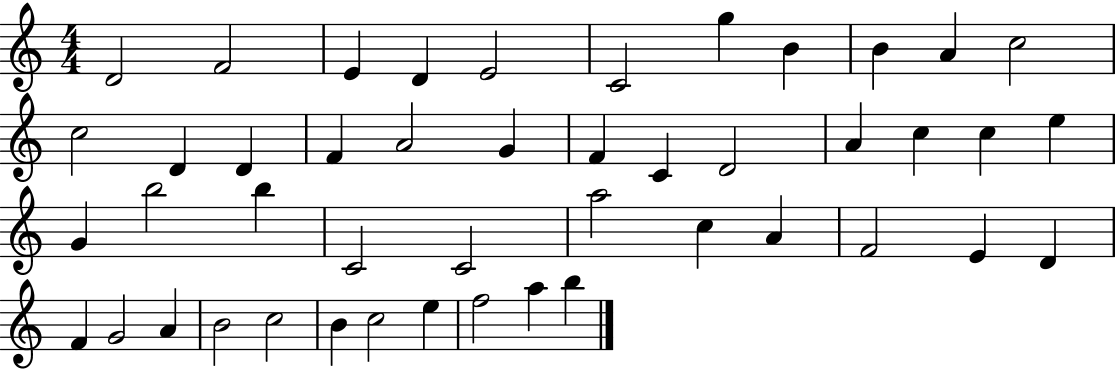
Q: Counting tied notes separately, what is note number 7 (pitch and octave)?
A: G5